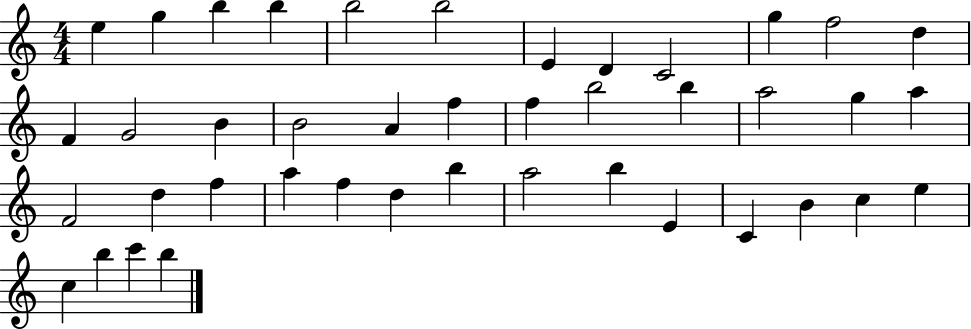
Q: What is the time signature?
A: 4/4